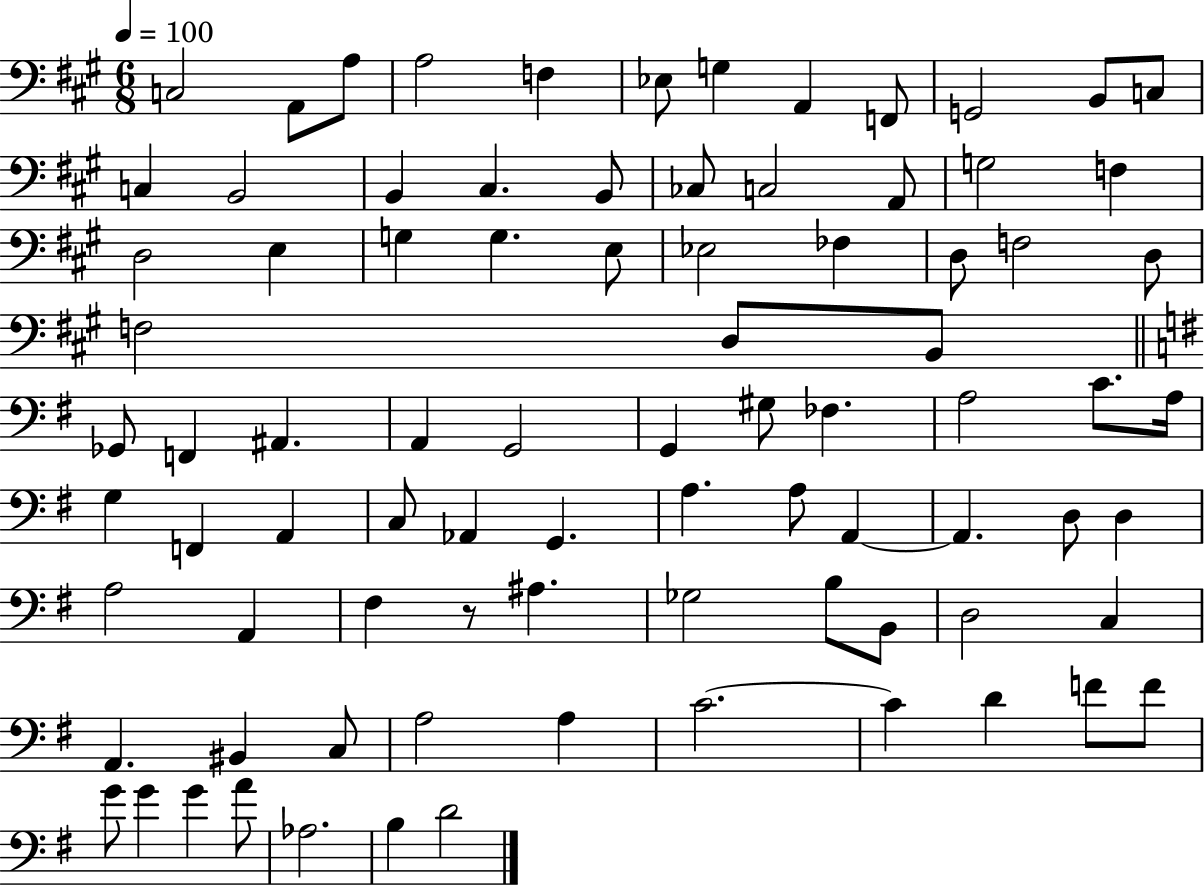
C3/h A2/e A3/e A3/h F3/q Eb3/e G3/q A2/q F2/e G2/h B2/e C3/e C3/q B2/h B2/q C#3/q. B2/e Cb3/e C3/h A2/e G3/h F3/q D3/h E3/q G3/q G3/q. E3/e Eb3/h Fb3/q D3/e F3/h D3/e F3/h D3/e B2/e Gb2/e F2/q A#2/q. A2/q G2/h G2/q G#3/e Fb3/q. A3/h C4/e. A3/s G3/q F2/q A2/q C3/e Ab2/q G2/q. A3/q. A3/e A2/q A2/q. D3/e D3/q A3/h A2/q F#3/q R/e A#3/q. Gb3/h B3/e B2/e D3/h C3/q A2/q. B#2/q C3/e A3/h A3/q C4/h. C4/q D4/q F4/e F4/e G4/e G4/q G4/q A4/e Ab3/h. B3/q D4/h